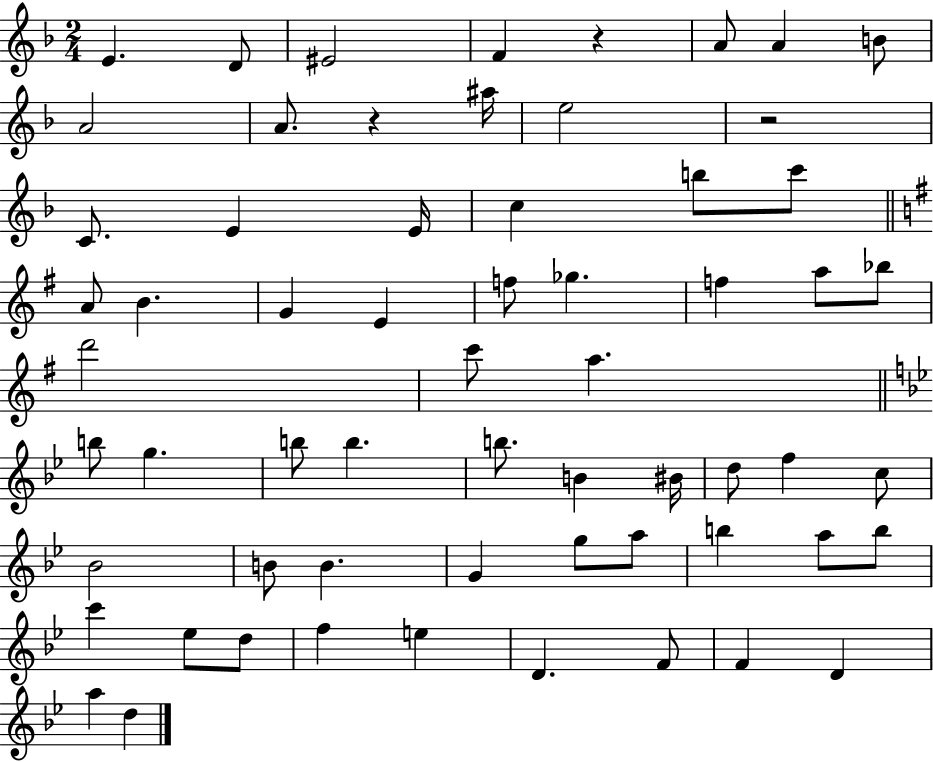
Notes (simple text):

E4/q. D4/e E#4/h F4/q R/q A4/e A4/q B4/e A4/h A4/e. R/q A#5/s E5/h R/h C4/e. E4/q E4/s C5/q B5/e C6/e A4/e B4/q. G4/q E4/q F5/e Gb5/q. F5/q A5/e Bb5/e D6/h C6/e A5/q. B5/e G5/q. B5/e B5/q. B5/e. B4/q B#4/s D5/e F5/q C5/e Bb4/h B4/e B4/q. G4/q G5/e A5/e B5/q A5/e B5/e C6/q Eb5/e D5/e F5/q E5/q D4/q. F4/e F4/q D4/q A5/q D5/q